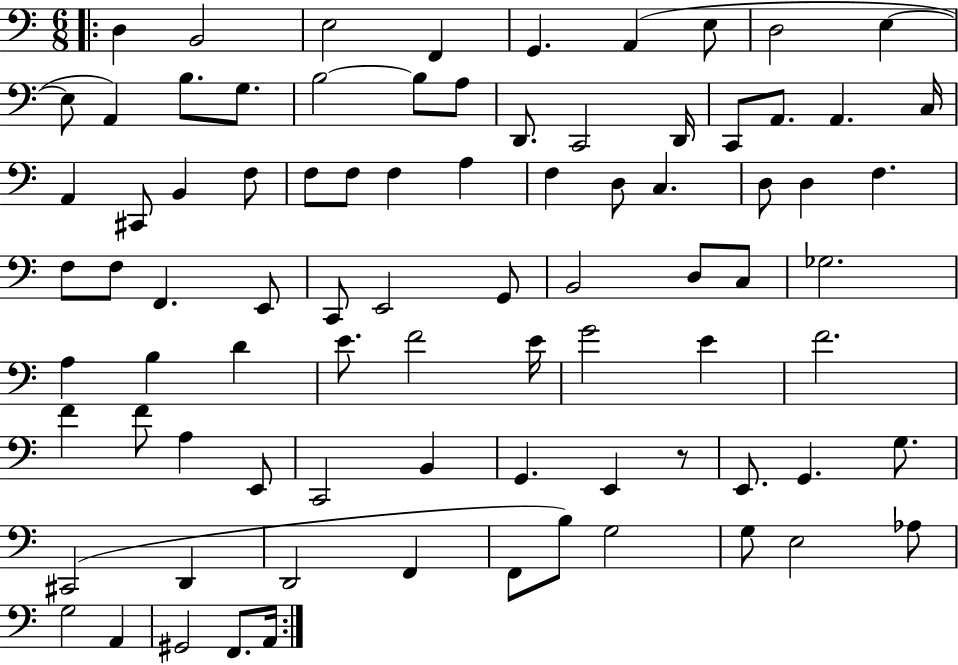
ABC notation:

X:1
T:
M:6/8
L:1/8
K:C clef=bass
|: D,2 B,,4 | E,4 F,,2 | G,,3 (A,,2 E, | D,4 E,2- |
E, A,,2) B,3/2 G,3/2 | B,4- B, A, | D,,3/2 C,,4 D,,/2 | C,, A,,3/2 A,,3 C,/2 |
A,,2 ^C,, B,,2 F, | F, F, F,2 A,2 | F,2 D, C,3 | D, D,2 F,3 |
F, F, F,,3 E,, | C,, E,,4 G,, | B,,4 D, C, | _G,6 |
A,2 B,2 D2 | E3/2 F4 E/2 | G4 E2 | F6 |
F2 F A,2 E,, | C,,4 B,,2 | G,,3 E,,2 z | E,,3/2 G,,3 G,3/2 |
(^C,,4 D,,2 | D,,4 F,,2 | F,, B,) G,4 | G, E,4 _A, |
G,4 A,,2 | ^G,,4 F,,3/2 A,,/2 :|